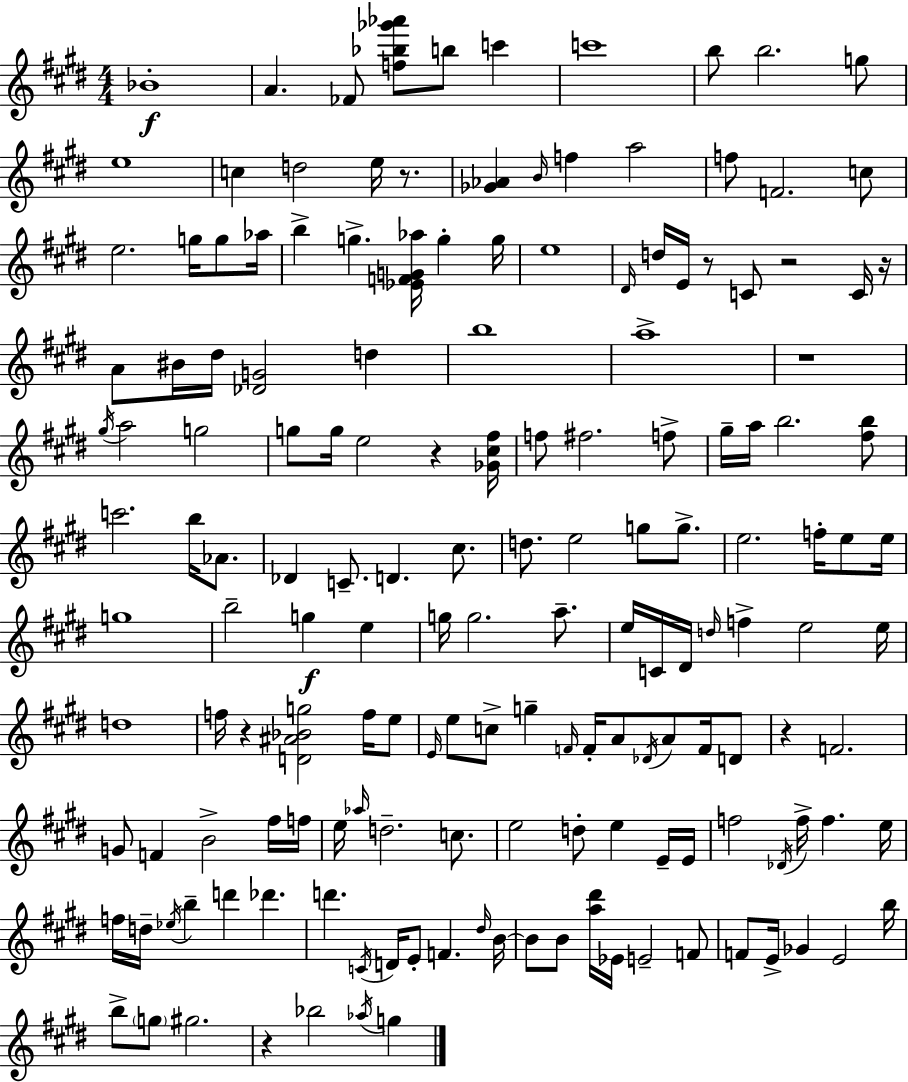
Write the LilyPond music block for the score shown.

{
  \clef treble
  \numericTimeSignature
  \time 4/4
  \key e \major
  bes'1-.\f | a'4. fes'8 <f'' bes'' ges''' aes'''>8 b''8 c'''4 | c'''1 | b''8 b''2. g''8 | \break e''1 | c''4 d''2 e''16 r8. | <ges' aes'>4 \grace { b'16 } f''4 a''2 | f''8 f'2. c''8 | \break e''2. g''16 g''8 aes''16 | b''4-> g''4.-> <ees' f' g' aes''>16 g''4-. g''16 | e''1 | \grace { dis'16 } d''16 e'16 r8 c'8 r2 c'16 r16 | \break a'8 bis'16 dis''16 <des' g'>2 d''4 | b''1 | a''1-> | r1 | \break \acciaccatura { gis''16 } a''2 g''2 | g''8 g''16 e''2 r4 <ges' cis'' fis''>16 | f''8 fis''2. f''8-> | gis''16-- a''16 b''2. <fis'' b''>8 | \break c'''2. b''16 aes'8. | des'4 c'8.-- d'4. cis''8. | d''8. e''2 g''8 g''8.-> | e''2. f''16-. e''8 e''16 | \break g''1 | b''2-- g''4\f e''4 | g''16 g''2. a''8.-- | e''16 c'16 dis'16 \grace { d''16 } f''4-> e''2 e''16 | \break d''1 | f''16 r4 <d' ais' bes' g''>2 f''16 e''8 | \grace { e'16 } e''8 c''8-> g''4-- \grace { f'16 } f'16-. a'8 \acciaccatura { des'16 } a'8 f'16 d'8 | r4 f'2. | \break g'8 f'4 b'2-> fis''16 f''16 | e''16 \grace { aes''16 } d''2.-- c''8. | e''2 d''8-. e''4 e'16-- e'16 | f''2 \acciaccatura { des'16 } f''16-> f''4. e''16 | \break f''16 d''16-- \acciaccatura { ees''16 } b''4-- d'''4 des'''4. | d'''4. \acciaccatura { c'16 } d'16 e'8-. f'4. \grace { dis''16 } b'16~ | b'8 b'8 <a'' dis'''>16 ees'16 e'2-- f'8 | f'8 e'16-> ges'4 e'2 b''16 | \break b''8-> \parenthesize g''8 gis''2. | r4 bes''2 \acciaccatura { aes''16 } g''4 | \bar "|."
}